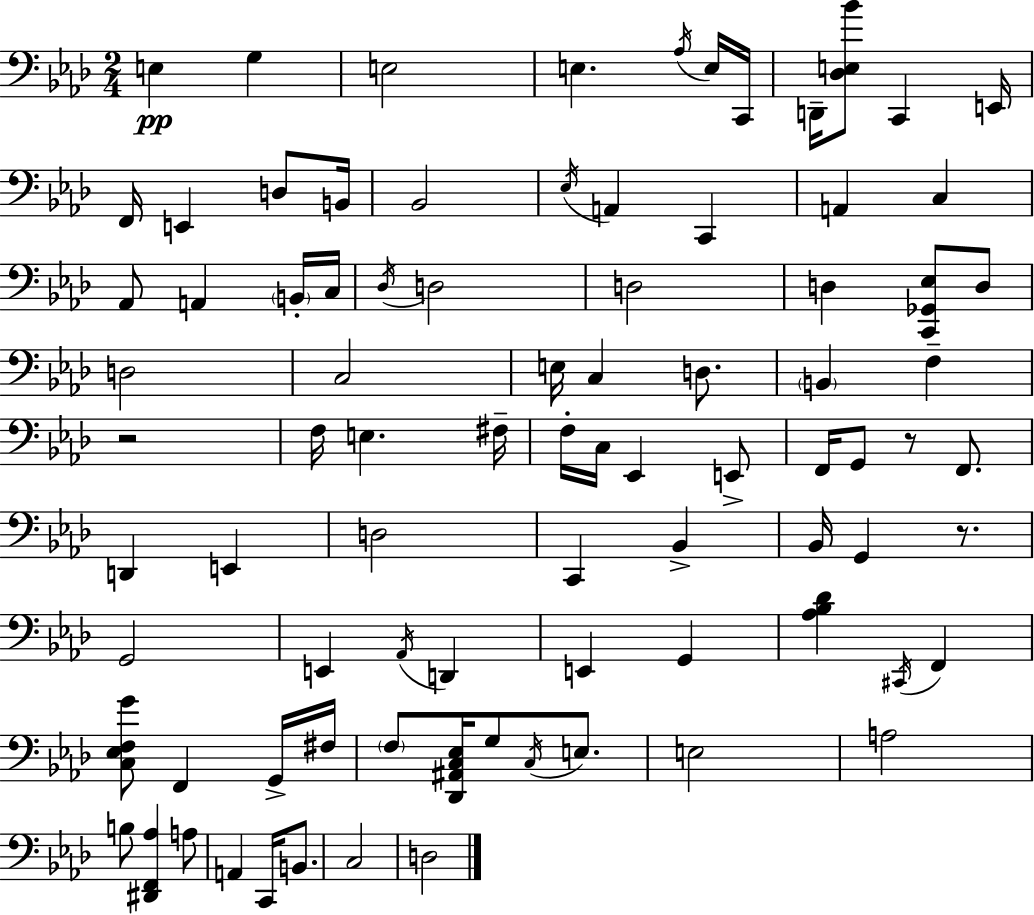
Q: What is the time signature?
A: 2/4